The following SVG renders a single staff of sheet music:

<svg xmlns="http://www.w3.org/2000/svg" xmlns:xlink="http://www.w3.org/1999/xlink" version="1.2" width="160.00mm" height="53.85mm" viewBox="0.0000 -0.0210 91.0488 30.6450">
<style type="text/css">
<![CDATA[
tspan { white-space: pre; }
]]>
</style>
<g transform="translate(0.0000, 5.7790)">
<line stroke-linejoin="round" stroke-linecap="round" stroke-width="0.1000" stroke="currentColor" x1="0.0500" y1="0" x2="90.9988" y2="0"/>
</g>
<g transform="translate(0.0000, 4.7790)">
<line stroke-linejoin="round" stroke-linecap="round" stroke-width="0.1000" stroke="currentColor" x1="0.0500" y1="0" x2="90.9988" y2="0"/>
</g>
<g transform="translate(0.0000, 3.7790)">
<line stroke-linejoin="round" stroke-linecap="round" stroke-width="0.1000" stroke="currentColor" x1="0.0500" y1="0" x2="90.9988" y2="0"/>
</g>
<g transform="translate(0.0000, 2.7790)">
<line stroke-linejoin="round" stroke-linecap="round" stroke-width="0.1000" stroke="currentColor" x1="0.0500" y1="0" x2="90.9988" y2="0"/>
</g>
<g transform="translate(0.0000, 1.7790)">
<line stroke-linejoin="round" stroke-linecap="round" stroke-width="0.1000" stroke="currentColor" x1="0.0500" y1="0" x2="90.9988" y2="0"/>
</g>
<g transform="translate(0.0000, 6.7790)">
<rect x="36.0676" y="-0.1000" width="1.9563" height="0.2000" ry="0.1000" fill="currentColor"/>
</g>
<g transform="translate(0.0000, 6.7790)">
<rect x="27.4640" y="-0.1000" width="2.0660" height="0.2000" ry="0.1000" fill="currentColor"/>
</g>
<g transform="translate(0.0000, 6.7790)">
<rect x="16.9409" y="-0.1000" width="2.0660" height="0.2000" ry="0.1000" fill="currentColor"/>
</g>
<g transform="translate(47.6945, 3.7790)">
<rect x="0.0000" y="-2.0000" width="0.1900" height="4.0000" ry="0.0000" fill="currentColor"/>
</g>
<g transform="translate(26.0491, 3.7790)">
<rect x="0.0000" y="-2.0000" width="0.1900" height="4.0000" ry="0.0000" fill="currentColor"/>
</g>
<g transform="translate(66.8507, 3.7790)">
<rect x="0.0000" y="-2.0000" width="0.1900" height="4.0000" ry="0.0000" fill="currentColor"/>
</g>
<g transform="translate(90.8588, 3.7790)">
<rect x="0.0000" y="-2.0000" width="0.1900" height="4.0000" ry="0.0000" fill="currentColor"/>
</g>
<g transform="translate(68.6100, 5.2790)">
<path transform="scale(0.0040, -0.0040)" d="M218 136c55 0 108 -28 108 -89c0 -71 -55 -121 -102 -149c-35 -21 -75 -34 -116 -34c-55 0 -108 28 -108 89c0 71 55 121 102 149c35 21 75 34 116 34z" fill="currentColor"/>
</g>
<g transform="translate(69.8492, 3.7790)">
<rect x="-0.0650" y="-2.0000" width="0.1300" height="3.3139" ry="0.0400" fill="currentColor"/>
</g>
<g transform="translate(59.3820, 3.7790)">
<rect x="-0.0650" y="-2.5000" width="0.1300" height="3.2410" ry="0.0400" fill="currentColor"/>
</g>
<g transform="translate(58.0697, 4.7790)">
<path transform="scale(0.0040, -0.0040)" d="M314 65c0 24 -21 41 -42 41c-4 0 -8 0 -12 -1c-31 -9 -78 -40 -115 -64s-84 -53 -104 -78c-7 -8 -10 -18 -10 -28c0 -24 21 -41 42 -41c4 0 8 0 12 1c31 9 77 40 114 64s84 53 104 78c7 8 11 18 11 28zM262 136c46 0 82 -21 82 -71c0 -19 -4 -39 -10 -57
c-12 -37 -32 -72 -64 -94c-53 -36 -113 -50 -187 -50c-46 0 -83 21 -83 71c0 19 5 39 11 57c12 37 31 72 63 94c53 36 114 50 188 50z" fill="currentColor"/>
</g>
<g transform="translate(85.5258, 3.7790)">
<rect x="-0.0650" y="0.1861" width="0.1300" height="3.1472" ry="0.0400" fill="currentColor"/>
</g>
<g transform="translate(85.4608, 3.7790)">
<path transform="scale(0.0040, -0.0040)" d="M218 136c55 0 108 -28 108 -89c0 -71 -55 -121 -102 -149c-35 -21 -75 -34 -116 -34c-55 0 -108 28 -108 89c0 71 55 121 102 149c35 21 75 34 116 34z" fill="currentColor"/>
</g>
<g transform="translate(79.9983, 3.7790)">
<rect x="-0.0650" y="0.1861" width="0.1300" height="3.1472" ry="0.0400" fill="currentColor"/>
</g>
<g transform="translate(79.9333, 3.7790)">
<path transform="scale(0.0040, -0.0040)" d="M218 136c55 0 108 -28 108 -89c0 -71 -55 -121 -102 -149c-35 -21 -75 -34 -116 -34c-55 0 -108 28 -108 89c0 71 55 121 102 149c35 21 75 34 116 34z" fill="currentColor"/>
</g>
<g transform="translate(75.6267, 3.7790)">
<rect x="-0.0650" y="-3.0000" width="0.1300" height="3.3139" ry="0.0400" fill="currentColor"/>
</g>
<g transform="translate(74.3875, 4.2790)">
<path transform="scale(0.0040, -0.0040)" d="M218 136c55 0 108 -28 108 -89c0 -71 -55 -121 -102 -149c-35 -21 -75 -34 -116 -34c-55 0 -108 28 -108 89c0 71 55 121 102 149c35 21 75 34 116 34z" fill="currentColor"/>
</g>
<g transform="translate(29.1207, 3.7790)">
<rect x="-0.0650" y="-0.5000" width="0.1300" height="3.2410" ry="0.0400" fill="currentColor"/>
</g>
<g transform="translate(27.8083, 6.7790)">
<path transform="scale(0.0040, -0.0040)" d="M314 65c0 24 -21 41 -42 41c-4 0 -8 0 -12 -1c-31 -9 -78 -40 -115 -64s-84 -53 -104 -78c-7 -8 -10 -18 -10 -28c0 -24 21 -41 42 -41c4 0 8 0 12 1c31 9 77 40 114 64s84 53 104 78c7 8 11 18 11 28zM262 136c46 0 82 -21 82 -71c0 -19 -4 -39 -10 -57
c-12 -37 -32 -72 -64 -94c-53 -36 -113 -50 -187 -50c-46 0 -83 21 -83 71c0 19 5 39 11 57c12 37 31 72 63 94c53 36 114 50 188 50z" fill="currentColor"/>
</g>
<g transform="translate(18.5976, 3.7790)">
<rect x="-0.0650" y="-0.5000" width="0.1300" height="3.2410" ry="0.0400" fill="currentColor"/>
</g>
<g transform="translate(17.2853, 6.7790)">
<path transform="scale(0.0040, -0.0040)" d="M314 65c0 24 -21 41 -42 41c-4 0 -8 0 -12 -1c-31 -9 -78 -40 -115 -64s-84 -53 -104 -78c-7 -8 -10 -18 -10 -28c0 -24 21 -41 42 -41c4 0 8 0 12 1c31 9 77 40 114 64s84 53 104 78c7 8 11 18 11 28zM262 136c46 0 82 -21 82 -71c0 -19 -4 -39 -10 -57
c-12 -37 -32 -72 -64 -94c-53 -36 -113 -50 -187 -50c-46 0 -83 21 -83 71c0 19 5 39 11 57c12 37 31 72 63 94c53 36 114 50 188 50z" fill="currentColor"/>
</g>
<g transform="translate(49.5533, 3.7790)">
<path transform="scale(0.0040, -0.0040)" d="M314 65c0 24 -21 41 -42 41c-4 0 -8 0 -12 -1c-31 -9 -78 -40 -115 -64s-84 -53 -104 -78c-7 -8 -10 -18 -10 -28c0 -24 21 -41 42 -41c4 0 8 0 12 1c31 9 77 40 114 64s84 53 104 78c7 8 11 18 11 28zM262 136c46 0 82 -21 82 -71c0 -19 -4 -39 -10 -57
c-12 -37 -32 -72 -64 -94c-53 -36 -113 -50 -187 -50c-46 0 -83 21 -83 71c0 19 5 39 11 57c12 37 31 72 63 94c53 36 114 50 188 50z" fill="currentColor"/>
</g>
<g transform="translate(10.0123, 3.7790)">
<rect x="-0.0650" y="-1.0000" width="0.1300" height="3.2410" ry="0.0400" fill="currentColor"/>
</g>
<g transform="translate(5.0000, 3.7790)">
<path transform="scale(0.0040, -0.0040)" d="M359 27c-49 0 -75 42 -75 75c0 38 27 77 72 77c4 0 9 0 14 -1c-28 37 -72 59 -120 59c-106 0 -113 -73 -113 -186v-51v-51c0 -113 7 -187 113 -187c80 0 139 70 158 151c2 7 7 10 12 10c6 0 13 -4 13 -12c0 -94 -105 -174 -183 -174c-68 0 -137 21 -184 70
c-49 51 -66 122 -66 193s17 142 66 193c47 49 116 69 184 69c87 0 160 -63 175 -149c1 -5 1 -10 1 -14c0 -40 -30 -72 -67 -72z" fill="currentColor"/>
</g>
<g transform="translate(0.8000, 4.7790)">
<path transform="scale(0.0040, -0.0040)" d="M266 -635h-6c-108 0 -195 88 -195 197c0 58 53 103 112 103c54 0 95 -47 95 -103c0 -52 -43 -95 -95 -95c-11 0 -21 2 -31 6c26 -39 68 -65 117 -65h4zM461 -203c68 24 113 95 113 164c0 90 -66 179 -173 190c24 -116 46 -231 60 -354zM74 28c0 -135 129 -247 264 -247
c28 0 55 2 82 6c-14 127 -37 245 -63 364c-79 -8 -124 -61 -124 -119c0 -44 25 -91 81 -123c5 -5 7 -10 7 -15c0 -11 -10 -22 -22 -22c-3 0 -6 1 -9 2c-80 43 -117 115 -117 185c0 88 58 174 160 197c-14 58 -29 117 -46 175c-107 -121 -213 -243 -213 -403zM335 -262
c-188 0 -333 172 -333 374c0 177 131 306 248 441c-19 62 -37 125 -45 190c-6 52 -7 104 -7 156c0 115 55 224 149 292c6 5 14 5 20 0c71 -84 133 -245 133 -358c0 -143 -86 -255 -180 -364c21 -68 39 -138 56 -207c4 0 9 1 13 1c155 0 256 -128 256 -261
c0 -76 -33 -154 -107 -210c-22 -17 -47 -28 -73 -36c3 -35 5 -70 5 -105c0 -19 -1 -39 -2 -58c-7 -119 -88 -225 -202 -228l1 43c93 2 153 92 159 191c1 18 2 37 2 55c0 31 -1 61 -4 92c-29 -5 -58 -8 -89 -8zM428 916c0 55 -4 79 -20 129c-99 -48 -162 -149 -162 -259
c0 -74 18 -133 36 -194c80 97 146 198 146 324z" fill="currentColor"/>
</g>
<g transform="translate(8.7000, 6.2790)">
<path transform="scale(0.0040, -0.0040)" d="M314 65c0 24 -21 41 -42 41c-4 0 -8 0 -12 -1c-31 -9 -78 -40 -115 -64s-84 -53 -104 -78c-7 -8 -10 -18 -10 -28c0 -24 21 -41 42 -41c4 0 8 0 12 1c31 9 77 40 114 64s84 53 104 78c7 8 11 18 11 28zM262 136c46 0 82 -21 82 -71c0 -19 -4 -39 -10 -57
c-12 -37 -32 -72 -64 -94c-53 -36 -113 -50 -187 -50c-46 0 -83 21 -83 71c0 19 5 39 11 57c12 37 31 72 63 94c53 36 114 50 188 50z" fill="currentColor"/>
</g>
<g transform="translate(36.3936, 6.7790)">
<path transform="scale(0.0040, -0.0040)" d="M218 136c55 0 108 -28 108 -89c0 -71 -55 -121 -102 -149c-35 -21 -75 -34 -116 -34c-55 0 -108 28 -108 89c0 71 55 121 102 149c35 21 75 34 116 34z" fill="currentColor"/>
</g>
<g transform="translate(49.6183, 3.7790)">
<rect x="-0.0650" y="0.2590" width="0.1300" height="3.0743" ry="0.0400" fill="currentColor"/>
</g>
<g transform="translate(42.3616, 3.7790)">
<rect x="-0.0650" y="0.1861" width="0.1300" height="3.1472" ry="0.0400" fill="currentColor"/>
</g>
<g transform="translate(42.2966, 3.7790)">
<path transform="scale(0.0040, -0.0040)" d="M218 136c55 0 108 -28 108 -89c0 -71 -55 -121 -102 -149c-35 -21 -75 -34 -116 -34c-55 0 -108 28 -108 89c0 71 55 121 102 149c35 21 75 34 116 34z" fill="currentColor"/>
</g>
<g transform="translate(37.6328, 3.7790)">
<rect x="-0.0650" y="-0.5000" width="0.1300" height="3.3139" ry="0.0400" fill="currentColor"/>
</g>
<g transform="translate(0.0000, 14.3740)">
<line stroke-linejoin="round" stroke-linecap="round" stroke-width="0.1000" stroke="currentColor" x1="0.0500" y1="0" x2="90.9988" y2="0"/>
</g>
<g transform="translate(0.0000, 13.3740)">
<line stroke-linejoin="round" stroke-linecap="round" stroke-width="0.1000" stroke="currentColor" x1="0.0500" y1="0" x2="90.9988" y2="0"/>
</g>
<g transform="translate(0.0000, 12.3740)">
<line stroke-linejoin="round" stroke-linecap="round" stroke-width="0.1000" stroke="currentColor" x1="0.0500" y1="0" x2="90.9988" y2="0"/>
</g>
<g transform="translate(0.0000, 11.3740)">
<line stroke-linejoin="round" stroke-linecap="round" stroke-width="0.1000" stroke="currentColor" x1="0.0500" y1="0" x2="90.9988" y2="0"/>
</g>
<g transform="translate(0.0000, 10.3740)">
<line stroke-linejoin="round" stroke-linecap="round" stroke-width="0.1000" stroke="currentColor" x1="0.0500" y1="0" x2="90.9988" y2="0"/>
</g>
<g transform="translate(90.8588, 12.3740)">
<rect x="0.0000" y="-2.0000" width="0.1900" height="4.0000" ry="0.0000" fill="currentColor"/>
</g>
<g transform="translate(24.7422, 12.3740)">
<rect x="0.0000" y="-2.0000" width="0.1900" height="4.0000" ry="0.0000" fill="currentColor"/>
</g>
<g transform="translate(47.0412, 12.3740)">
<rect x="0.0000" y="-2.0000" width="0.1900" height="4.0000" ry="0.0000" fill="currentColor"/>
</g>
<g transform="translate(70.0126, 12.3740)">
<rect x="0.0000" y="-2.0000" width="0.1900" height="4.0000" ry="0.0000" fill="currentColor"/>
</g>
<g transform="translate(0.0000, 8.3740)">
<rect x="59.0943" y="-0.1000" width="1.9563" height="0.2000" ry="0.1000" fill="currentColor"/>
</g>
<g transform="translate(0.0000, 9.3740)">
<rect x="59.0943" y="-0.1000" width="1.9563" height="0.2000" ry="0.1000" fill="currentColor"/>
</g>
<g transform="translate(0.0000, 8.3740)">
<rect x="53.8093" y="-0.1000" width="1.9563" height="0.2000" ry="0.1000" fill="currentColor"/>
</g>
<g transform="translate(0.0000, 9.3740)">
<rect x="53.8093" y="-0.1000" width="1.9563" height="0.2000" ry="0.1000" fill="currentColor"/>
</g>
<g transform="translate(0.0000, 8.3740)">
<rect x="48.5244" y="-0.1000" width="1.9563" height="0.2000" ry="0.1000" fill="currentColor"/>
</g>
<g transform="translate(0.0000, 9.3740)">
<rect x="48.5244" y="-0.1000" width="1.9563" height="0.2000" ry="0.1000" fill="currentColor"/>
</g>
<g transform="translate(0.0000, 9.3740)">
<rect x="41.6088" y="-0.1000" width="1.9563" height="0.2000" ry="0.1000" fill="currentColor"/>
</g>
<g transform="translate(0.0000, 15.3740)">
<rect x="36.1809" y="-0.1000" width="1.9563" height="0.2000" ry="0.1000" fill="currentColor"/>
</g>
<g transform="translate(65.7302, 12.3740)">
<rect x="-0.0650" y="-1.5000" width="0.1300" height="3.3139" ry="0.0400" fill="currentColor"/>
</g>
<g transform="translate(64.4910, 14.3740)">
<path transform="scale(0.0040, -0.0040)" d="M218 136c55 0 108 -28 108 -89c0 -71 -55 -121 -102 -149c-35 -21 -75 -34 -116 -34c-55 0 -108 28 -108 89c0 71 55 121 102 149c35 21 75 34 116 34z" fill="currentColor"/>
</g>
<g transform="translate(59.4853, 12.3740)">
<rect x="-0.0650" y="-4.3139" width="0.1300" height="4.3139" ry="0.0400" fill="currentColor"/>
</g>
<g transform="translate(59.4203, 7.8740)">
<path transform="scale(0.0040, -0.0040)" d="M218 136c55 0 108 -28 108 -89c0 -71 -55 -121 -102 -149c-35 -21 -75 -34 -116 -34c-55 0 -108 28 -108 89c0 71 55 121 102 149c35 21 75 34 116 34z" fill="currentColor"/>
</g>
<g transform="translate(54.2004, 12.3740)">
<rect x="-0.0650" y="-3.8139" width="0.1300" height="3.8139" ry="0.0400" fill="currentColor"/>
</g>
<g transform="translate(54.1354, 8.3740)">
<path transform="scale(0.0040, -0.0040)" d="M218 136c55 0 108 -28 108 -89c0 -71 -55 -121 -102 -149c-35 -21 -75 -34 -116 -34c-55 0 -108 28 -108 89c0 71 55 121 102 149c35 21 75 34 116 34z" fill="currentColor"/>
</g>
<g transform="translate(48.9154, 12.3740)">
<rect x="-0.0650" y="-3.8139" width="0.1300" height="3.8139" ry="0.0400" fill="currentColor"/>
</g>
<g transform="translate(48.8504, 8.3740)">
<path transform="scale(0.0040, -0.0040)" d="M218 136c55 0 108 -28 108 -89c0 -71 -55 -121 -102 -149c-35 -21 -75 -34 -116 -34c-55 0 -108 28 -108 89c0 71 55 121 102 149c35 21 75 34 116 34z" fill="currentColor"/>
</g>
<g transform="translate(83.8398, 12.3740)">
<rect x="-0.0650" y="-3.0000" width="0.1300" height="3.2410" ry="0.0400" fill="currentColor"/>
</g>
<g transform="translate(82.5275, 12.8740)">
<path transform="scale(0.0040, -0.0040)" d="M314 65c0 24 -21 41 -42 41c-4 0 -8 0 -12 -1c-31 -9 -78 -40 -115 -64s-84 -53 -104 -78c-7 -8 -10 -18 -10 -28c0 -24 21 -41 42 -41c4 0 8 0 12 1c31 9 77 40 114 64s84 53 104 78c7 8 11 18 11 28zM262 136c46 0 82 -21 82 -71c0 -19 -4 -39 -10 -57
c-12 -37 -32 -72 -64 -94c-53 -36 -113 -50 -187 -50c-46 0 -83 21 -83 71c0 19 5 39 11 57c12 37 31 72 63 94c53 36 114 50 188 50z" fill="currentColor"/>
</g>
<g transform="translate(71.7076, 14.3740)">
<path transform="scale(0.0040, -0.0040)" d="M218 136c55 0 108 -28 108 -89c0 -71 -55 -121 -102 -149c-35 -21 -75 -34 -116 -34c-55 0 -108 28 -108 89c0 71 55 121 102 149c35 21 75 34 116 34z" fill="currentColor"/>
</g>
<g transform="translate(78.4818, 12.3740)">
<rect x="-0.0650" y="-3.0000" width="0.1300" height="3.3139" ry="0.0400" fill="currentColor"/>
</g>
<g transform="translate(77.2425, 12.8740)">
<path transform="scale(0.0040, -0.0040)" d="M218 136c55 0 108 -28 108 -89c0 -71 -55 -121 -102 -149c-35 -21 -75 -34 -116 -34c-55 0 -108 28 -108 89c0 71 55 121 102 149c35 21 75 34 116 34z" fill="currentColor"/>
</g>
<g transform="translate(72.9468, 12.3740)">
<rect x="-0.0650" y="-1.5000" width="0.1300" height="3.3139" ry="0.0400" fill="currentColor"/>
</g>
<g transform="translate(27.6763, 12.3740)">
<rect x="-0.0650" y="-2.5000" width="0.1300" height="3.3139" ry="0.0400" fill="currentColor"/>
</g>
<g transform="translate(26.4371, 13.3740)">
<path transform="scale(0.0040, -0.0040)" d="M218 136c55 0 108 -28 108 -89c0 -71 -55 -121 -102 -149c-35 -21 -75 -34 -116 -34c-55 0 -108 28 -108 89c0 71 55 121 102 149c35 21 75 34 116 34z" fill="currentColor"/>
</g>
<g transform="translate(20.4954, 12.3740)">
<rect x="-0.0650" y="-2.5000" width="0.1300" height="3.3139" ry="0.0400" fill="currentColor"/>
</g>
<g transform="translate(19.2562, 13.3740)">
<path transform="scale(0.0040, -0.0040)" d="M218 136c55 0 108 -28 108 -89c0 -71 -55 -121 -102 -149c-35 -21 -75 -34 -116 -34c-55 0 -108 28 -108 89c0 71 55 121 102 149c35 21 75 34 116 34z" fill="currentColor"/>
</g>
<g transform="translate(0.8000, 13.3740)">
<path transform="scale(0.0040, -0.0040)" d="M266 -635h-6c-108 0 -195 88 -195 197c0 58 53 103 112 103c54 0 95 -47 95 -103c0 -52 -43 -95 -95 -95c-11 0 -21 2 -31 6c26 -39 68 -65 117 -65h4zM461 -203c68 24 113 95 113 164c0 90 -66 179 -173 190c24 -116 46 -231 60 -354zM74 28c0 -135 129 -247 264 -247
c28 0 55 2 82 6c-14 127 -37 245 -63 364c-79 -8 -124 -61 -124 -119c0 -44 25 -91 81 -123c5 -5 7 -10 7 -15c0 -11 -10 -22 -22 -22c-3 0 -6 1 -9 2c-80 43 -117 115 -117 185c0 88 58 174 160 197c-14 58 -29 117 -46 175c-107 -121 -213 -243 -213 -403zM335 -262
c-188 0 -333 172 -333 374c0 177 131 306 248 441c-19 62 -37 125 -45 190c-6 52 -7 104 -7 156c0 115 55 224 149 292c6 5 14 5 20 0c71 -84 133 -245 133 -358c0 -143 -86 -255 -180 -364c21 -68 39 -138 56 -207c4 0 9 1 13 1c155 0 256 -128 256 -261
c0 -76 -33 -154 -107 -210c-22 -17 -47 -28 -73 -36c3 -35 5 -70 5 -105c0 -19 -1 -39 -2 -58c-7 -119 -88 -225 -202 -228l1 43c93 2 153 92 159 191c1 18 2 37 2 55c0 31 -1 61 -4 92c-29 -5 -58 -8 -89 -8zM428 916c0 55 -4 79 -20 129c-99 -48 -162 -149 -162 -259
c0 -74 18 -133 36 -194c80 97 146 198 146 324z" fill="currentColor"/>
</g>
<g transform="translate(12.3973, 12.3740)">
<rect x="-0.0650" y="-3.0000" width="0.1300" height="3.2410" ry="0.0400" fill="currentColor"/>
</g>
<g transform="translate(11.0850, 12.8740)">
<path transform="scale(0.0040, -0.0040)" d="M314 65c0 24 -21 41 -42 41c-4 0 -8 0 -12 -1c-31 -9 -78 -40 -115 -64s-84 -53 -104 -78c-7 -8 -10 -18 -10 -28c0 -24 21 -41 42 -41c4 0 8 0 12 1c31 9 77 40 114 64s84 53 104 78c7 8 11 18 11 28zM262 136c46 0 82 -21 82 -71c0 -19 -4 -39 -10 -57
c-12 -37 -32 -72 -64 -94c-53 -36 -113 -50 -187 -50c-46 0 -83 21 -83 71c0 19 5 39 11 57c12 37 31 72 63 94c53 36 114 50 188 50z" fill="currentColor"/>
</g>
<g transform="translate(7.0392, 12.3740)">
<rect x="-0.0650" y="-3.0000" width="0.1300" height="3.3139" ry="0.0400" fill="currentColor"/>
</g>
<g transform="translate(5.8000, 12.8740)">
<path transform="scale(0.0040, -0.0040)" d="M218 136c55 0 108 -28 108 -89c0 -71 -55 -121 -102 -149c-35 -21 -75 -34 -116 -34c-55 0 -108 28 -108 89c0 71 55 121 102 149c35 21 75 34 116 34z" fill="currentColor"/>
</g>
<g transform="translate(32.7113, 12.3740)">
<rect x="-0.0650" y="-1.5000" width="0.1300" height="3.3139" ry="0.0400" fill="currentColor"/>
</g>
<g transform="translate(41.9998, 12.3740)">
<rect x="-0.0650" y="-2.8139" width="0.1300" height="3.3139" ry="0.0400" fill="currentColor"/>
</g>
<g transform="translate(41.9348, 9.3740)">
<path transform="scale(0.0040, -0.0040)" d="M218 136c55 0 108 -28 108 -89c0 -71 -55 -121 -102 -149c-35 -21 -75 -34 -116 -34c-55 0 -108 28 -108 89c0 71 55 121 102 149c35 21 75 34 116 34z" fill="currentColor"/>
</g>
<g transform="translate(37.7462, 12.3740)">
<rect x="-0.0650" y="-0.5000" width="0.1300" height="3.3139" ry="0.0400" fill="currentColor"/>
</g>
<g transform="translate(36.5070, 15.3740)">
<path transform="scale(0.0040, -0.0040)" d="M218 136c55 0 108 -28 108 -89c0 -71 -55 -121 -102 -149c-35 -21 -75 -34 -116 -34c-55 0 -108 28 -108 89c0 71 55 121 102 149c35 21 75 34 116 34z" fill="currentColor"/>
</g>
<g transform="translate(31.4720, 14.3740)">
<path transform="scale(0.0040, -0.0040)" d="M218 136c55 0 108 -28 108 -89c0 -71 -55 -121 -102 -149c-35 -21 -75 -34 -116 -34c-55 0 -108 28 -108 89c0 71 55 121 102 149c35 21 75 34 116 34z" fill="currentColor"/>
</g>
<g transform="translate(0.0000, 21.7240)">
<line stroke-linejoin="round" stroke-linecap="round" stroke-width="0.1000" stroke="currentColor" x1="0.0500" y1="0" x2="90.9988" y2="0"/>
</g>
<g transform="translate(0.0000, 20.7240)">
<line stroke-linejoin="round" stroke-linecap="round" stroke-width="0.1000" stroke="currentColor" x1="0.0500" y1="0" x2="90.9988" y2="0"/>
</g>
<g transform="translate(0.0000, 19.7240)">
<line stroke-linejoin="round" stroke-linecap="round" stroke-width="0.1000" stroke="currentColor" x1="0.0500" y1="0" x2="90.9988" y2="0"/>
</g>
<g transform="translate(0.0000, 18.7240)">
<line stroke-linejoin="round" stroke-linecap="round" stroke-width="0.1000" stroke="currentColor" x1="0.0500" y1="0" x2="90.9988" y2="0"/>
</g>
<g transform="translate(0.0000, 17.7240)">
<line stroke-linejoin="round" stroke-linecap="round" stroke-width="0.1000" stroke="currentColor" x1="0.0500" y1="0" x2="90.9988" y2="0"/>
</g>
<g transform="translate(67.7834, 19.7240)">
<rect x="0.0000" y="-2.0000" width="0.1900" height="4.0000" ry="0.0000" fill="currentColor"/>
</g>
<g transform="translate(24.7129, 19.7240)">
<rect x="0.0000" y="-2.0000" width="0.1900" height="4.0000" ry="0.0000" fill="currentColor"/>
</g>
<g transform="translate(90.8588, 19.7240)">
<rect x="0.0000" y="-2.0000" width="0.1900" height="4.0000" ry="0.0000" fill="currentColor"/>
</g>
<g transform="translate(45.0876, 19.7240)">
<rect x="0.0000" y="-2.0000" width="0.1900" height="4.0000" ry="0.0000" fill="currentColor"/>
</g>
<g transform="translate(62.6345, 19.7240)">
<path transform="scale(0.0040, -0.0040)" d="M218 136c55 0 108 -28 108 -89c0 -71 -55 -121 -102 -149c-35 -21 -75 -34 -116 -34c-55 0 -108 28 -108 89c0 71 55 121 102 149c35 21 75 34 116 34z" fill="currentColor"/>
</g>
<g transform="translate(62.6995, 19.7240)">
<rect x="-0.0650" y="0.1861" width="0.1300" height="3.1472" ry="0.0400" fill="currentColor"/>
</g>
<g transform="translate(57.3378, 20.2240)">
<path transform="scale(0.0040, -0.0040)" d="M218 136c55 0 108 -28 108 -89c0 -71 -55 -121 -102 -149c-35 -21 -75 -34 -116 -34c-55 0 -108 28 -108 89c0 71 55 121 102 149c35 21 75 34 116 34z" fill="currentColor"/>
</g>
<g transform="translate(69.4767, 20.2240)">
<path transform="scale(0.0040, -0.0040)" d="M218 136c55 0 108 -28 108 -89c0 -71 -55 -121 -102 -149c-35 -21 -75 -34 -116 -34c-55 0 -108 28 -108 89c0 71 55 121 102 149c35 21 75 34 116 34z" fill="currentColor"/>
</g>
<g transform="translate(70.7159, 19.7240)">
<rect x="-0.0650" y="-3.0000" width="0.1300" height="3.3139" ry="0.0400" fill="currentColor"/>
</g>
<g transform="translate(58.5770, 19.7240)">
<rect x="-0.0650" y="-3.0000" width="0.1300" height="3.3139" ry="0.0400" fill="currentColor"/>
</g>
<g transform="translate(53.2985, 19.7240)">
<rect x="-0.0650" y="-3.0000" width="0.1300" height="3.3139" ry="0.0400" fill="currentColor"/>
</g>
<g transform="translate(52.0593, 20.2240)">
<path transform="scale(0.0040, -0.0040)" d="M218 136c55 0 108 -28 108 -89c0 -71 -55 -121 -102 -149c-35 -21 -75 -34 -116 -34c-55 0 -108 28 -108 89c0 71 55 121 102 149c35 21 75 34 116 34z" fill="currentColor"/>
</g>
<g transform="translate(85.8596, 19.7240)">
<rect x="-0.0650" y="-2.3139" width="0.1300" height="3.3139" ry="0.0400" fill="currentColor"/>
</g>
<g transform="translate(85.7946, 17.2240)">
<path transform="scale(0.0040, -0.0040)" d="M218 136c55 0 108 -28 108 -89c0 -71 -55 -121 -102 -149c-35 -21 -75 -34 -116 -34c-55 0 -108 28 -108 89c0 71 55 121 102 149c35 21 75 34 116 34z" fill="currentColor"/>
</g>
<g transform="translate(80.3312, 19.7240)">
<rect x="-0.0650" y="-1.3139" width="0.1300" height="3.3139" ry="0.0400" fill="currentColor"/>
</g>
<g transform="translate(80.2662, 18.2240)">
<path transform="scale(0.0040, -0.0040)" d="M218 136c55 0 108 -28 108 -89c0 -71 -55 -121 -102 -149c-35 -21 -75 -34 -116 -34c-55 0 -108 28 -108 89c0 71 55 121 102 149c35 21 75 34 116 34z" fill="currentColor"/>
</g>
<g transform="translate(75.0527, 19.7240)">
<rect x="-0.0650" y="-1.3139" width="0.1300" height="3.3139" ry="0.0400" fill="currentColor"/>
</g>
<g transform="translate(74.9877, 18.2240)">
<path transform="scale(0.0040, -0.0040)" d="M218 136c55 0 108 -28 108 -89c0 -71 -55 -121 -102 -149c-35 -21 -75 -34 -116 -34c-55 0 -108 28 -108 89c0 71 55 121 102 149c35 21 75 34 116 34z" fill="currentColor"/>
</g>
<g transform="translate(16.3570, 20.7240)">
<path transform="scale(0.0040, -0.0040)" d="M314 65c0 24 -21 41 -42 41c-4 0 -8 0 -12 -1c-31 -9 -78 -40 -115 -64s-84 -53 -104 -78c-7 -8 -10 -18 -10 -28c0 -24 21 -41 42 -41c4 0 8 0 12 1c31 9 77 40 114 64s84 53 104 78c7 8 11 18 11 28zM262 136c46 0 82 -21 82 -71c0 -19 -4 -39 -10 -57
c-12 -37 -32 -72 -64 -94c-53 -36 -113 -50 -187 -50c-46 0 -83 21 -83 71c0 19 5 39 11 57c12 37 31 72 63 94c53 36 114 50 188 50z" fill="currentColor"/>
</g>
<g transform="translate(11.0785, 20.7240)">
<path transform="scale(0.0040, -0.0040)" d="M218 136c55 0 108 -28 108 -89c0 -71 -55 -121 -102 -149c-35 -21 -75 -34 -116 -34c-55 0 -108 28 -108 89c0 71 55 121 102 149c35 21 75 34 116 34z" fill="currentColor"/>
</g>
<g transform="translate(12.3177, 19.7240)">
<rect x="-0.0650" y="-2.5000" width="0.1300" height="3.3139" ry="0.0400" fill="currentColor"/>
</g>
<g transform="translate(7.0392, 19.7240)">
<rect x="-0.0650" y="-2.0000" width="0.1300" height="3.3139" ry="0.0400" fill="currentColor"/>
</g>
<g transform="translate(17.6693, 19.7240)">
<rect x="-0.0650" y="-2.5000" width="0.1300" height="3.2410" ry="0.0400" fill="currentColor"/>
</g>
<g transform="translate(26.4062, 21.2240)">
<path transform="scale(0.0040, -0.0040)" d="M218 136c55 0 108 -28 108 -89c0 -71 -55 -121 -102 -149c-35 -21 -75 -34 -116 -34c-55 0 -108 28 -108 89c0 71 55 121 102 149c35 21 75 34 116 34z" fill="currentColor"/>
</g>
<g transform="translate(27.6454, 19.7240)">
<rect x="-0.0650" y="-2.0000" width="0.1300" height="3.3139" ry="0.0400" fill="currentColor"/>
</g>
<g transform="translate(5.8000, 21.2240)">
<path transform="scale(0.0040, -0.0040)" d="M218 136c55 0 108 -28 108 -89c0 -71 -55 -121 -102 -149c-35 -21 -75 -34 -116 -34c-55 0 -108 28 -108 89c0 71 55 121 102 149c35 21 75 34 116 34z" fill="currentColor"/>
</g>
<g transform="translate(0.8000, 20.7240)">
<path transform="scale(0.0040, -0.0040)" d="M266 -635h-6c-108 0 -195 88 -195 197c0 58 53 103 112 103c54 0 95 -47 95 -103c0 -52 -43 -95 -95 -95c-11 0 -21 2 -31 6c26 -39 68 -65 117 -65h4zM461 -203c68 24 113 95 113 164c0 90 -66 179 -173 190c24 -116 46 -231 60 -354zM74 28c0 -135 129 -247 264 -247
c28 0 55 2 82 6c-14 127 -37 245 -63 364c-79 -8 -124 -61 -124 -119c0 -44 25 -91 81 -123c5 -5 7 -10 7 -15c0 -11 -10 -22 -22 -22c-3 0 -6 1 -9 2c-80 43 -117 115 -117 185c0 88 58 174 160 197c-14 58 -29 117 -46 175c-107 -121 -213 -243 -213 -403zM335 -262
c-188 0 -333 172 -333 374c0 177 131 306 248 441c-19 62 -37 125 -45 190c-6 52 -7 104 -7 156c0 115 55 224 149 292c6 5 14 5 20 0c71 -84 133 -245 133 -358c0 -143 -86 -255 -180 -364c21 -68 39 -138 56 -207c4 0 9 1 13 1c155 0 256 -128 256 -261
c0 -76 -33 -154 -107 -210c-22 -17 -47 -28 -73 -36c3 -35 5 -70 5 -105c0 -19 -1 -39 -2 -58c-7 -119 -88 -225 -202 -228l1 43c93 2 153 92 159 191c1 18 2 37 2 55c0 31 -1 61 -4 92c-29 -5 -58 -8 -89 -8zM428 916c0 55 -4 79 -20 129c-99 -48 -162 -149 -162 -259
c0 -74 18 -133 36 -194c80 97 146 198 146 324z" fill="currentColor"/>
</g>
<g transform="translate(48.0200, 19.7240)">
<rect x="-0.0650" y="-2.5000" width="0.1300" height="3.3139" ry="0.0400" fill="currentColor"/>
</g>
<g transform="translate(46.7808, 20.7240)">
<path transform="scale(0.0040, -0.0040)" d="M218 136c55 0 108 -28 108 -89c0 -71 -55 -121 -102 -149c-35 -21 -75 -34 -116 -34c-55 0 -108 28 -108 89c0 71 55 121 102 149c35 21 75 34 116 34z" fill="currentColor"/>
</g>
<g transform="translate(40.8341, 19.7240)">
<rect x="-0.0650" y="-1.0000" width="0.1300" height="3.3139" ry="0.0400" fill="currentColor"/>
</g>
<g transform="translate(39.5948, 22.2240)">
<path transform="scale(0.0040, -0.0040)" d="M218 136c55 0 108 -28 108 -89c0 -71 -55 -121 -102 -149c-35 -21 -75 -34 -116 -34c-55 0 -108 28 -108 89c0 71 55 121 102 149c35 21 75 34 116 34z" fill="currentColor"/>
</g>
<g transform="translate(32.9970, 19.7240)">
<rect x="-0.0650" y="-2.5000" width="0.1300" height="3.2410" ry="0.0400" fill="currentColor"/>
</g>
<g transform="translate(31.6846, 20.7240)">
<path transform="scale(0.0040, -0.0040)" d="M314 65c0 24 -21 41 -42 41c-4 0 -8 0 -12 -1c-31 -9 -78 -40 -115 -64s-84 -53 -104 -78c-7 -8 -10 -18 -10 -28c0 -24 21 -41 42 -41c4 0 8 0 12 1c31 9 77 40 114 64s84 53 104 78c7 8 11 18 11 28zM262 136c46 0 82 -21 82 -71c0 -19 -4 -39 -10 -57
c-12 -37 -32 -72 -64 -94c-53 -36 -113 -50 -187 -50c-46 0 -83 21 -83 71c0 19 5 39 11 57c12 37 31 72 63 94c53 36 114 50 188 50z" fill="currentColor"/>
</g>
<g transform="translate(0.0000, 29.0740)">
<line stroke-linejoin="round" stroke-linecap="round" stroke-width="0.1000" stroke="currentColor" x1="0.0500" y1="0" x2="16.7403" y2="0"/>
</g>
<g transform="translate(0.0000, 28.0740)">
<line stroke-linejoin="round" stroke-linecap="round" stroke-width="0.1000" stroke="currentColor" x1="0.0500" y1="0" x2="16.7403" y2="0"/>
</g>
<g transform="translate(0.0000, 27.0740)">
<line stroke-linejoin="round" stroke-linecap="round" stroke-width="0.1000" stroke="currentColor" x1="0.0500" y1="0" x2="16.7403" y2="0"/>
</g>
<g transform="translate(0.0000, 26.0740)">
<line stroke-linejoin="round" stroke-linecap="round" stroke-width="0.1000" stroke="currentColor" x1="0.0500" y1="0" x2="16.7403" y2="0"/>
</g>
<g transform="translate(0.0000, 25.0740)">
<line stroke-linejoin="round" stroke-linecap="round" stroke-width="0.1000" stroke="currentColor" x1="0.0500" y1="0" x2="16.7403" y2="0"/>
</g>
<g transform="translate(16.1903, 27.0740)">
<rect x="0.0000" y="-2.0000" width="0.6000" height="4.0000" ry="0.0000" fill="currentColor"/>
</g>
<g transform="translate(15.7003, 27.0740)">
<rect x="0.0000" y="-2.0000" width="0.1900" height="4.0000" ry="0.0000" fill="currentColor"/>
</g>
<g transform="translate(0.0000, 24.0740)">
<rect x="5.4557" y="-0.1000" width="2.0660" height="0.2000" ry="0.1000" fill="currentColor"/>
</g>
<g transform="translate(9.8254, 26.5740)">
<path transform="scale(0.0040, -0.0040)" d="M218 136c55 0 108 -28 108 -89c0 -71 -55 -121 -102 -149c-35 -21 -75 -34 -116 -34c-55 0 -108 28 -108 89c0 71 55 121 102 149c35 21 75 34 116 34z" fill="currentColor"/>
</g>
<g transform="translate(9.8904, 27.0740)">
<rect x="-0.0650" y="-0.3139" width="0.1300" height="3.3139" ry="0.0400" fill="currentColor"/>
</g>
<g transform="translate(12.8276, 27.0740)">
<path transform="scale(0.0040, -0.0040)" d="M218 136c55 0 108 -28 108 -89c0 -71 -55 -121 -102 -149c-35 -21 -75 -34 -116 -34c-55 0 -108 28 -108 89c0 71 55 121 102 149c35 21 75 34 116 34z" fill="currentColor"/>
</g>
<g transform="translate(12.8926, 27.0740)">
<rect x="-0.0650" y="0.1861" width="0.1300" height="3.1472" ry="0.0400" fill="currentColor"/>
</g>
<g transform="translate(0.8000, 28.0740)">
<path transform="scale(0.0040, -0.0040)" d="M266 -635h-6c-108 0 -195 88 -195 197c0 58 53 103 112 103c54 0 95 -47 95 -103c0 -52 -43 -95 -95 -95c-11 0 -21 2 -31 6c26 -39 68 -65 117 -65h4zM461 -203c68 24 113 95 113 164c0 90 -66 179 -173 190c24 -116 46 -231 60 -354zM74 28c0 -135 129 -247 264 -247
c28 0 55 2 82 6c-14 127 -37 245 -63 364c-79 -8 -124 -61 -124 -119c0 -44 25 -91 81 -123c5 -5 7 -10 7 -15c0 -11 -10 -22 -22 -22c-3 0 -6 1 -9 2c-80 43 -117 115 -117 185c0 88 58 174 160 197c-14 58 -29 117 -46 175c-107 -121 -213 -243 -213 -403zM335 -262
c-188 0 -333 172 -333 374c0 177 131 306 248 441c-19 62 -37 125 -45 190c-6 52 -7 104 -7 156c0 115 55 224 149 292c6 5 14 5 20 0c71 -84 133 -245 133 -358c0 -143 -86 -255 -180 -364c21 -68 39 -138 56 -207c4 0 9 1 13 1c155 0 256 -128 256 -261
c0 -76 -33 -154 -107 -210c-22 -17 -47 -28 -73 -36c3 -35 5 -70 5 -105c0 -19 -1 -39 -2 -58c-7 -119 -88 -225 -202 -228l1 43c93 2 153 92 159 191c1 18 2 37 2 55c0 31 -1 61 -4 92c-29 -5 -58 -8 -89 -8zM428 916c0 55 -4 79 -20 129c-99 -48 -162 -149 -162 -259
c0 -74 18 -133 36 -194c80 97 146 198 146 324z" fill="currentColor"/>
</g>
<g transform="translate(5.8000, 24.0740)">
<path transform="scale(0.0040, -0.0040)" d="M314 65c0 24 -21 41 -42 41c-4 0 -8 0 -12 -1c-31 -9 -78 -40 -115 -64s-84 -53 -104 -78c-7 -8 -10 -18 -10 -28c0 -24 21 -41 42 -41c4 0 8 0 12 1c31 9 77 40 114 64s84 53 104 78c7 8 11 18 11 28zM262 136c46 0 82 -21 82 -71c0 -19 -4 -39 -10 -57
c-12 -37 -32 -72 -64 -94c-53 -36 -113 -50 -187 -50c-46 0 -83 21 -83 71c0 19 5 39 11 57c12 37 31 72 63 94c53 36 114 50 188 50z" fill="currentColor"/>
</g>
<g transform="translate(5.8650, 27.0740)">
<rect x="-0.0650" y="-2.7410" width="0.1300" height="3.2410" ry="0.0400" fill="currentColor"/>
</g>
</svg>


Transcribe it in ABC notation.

X:1
T:
M:C
L:1/8
K:C
D4 C4 | C4 C2 B2 | B4 G4 | F2 A2 B2 B2 |
A2 A4 G2 | G2 E2 C2 a2 | c'2 c'2 d'2 E2 | E2 A2 A4 |
F2 G2 G4 | F2 G4 D2 | G2 A2 A2 B2 | A2 e2 e2 g2 |
a4 c2 B2 |]